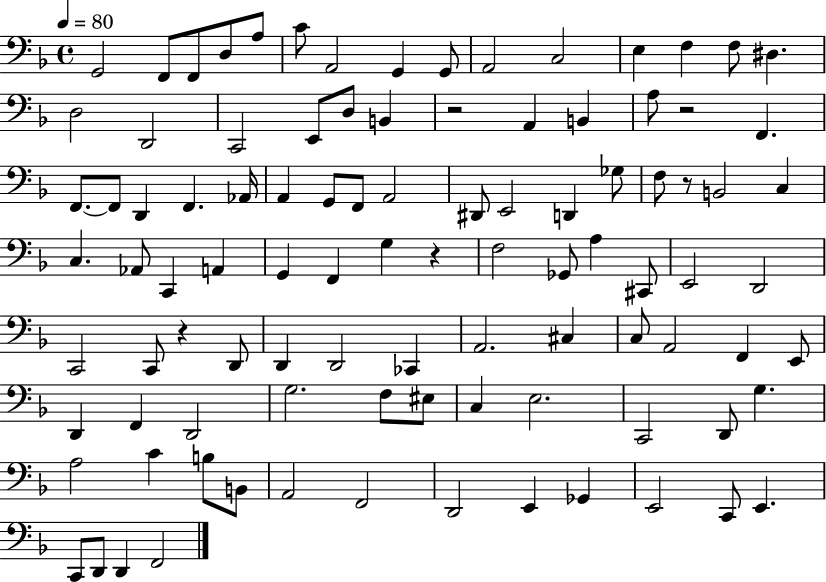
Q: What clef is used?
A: bass